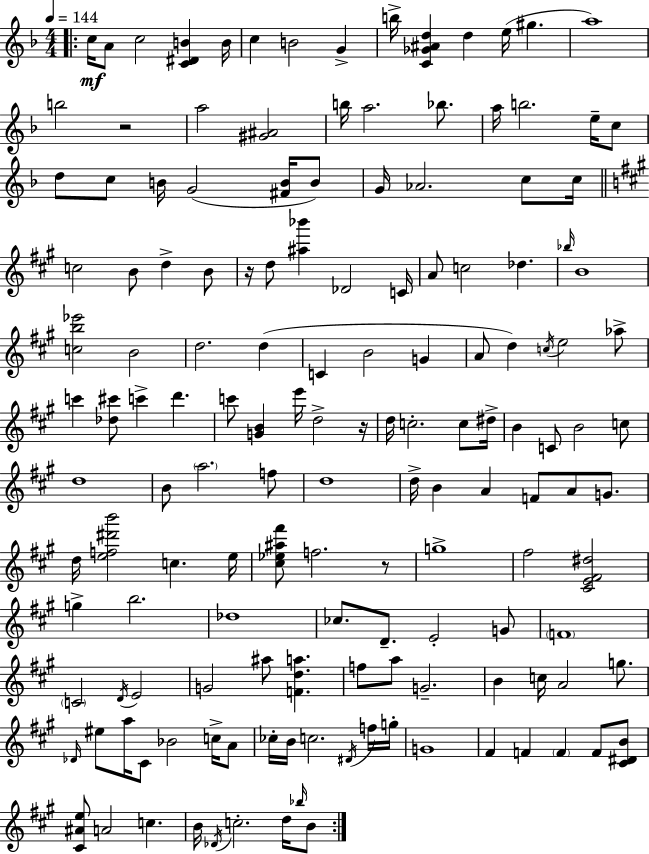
{
  \clef treble
  \numericTimeSignature
  \time 4/4
  \key d \minor
  \tempo 4 = 144
  \repeat volta 2 { \bar ".|:" c''16\mf a'8 c''2 <c' dis' b'>4 b'16 | c''4 b'2 g'4-> | b''16-> <c' ges' ais' d''>4 d''4 e''16( gis''4. | a''1) | \break b''2 r2 | a''2 <gis' ais'>2 | b''16 a''2. bes''8. | a''16 b''2. e''16-- c''8 | \break d''8 c''8 b'16 g'2( <fis' b'>16 b'8) | g'16 aes'2. c''8 c''16 | \bar "||" \break \key a \major c''2 b'8 d''4-> b'8 | r16 d''8 <ais'' bes'''>4 des'2 c'16 | a'8 c''2 des''4. | \grace { bes''16 } b'1 | \break <c'' b'' ees'''>2 b'2 | d''2. d''4( | c'4 b'2 g'4 | a'8 d''4) \acciaccatura { c''16 } e''2 aes''8-> | \break c'''4 <des'' cis'''>8 c'''4-> d'''4. | c'''8 <g' b'>4 e'''16 d''2-> r16 | d''16 c''2.-. c''8 dis''16-> | b'4 c'8 b'2 c''8 | \break d''1 | b'8 \parenthesize a''2. f''8 | d''1 | d''16-> b'4 a'4 f'8 a'8 g'8. | \break d''16 <e'' f'' dis''' b'''>2 c''4. e''16 | <cis'' ees'' ais'' fis'''>8 f''2. r8 | g''1-> | fis''2 <cis' e' fis' dis''>2 | \break g''4-> b''2. | des''1 | ces''8. d'8.-- e'2-. g'8 | \parenthesize f'1 | \break \parenthesize c'2 \acciaccatura { d'16 } e'2 | g'2 ais''8 <f' d'' a''>4. | f''8 a''8 g'2.-- | b'4 c''16 a'2 g''8. | \break \grace { des'16 } eis''8 a''16 cis'8 bes'2 c''16-> a'8 | ces''16-. b'16 c''2. \acciaccatura { dis'16 } f''16 g''16-. | g'1 | fis'4 f'4 \parenthesize f'4 f'8 <cis' dis' b'>8 | \break <cis' ais' e''>8 a'2 c''4. | b'16 \acciaccatura { des'16 } c''2.-. d''16 \grace { bes''16 } b'8 | }
}